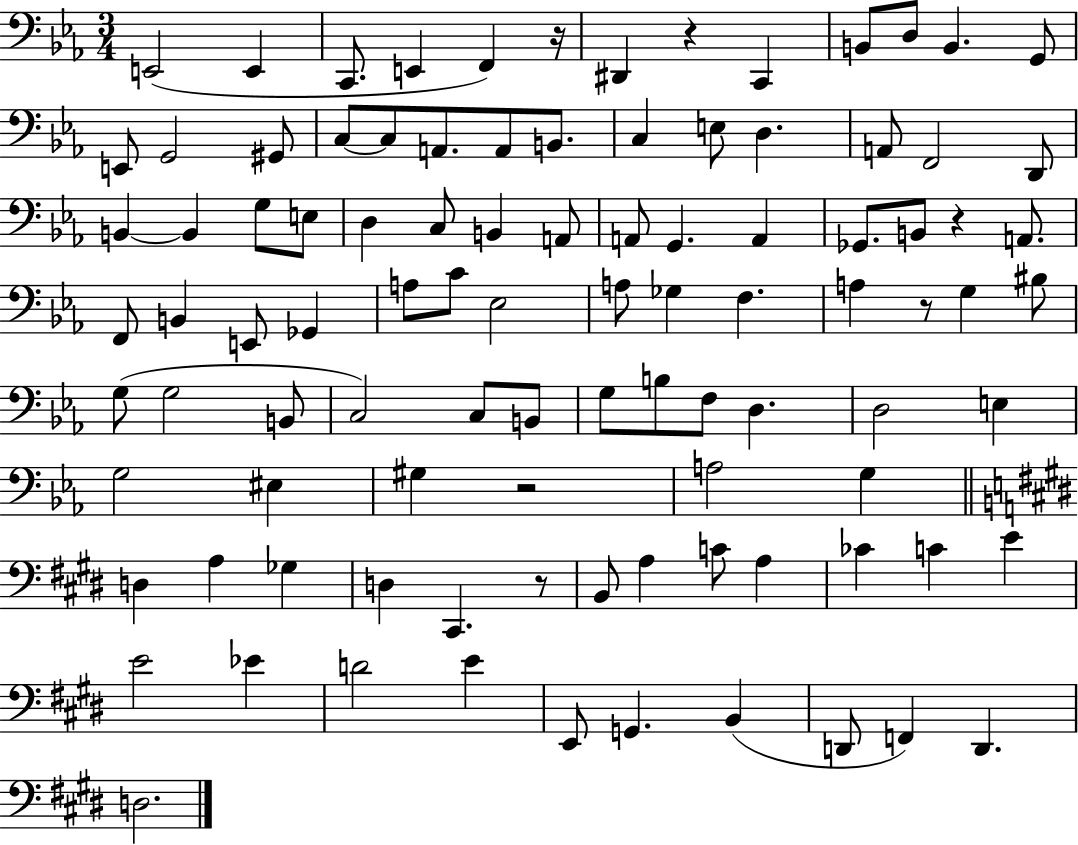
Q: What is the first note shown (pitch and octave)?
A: E2